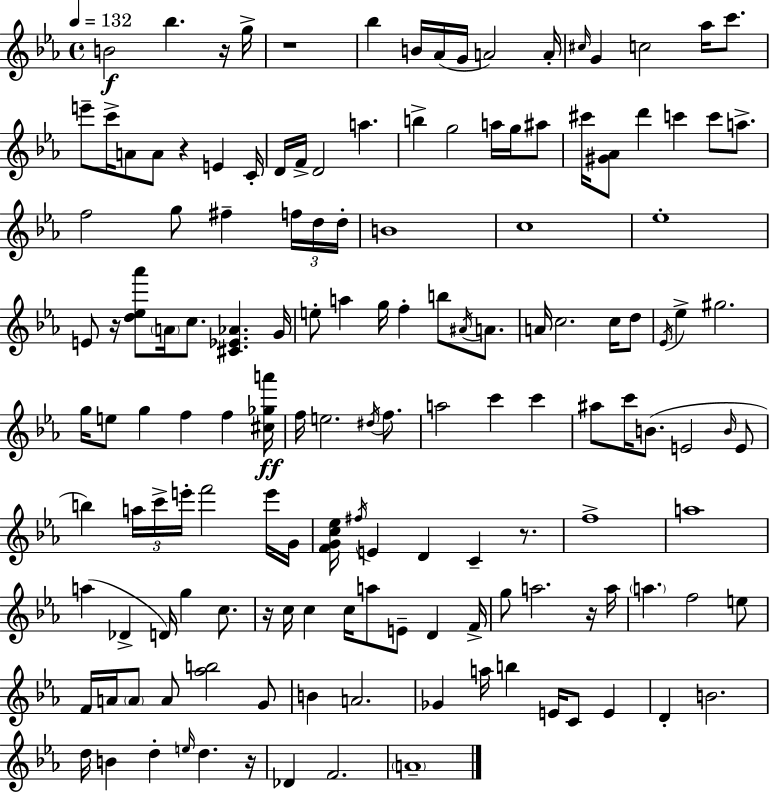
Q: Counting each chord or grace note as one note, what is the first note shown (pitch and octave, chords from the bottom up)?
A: B4